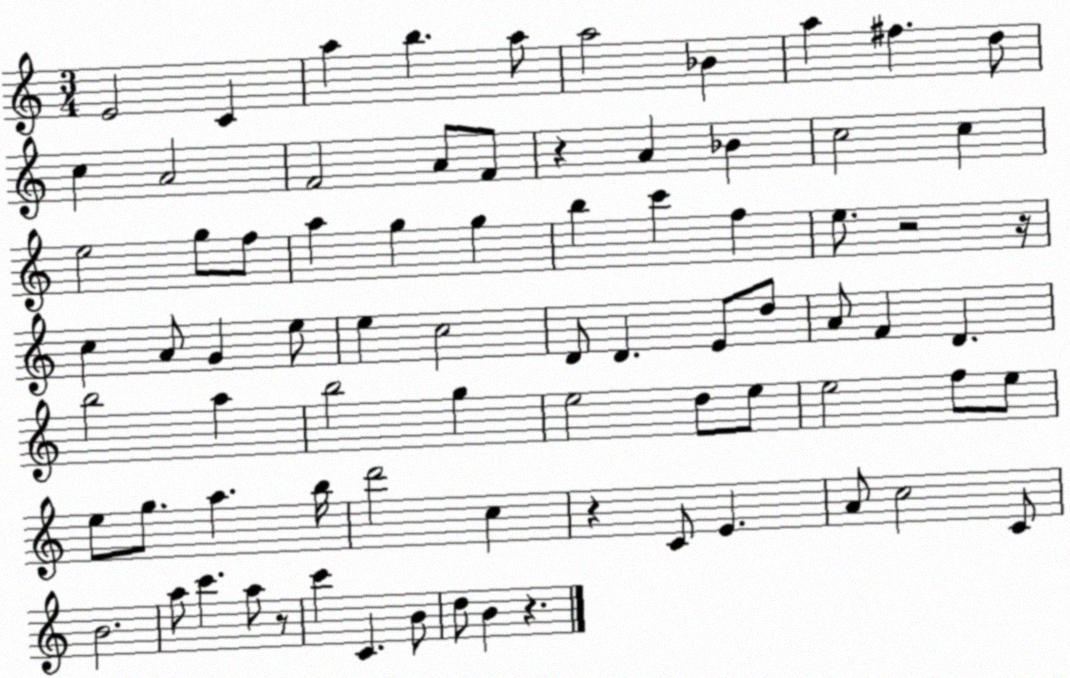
X:1
T:
M:3/4
L:1/8
K:C
E4 C2 | a2 b3 a | a4 _B2 | a2 ^f3 d |
c2 A4 | F4 A F | z2 A2 _B2 | c4 c2 |
e4 g f | a2 g2 g2 | b2 c'2 f2 | e3/2 z4 z/2 |
c2 A G2 e | e2 c4 | D D3 E d | A F2 D3 |
b4 a2 | b4 g2 | e4 d e | e4 f e |
e g3/2 a3 b/2 | d'4 c2 | z2 C E3 | A c4 C |
B6 | a c'3 a z | c'2 C3 B | d B2 z3 |]